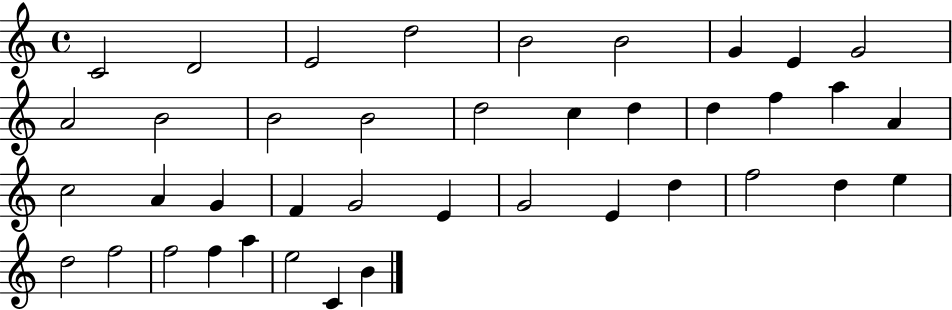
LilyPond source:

{
  \clef treble
  \time 4/4
  \defaultTimeSignature
  \key c \major
  c'2 d'2 | e'2 d''2 | b'2 b'2 | g'4 e'4 g'2 | \break a'2 b'2 | b'2 b'2 | d''2 c''4 d''4 | d''4 f''4 a''4 a'4 | \break c''2 a'4 g'4 | f'4 g'2 e'4 | g'2 e'4 d''4 | f''2 d''4 e''4 | \break d''2 f''2 | f''2 f''4 a''4 | e''2 c'4 b'4 | \bar "|."
}